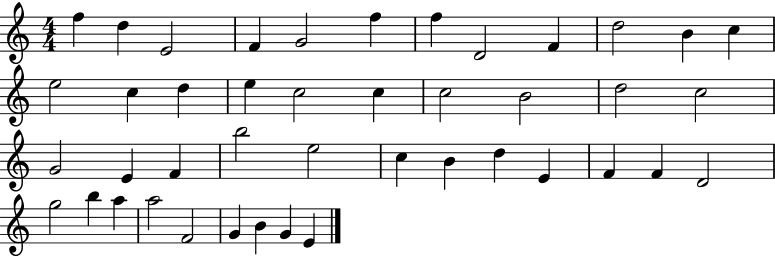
F5/q D5/q E4/h F4/q G4/h F5/q F5/q D4/h F4/q D5/h B4/q C5/q E5/h C5/q D5/q E5/q C5/h C5/q C5/h B4/h D5/h C5/h G4/h E4/q F4/q B5/h E5/h C5/q B4/q D5/q E4/q F4/q F4/q D4/h G5/h B5/q A5/q A5/h F4/h G4/q B4/q G4/q E4/q